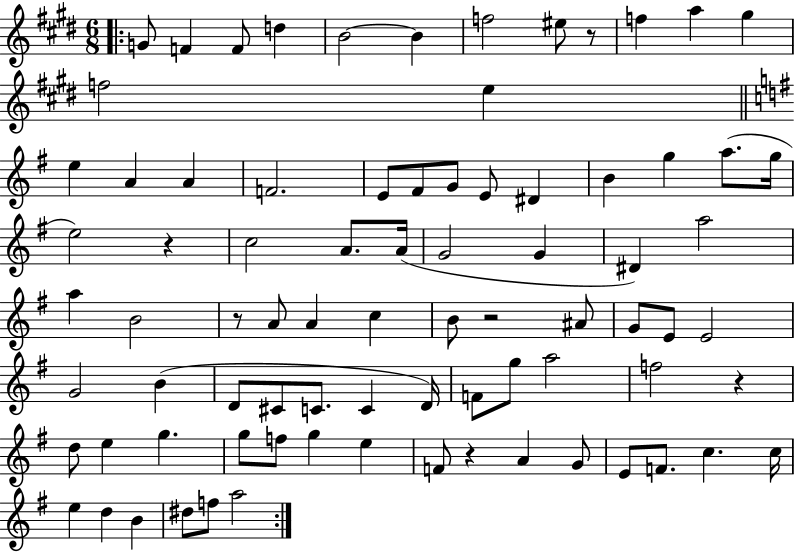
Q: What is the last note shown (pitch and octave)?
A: A5